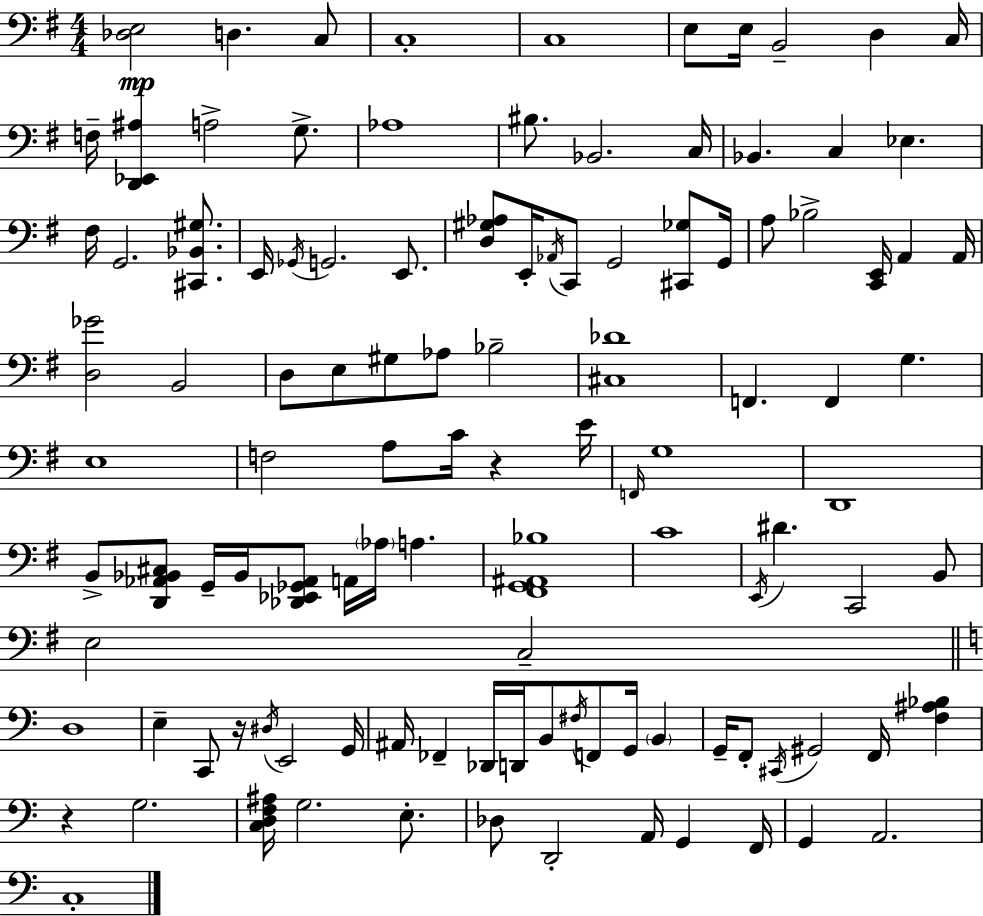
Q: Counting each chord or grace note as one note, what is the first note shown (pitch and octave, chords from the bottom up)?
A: [Db3,E3]